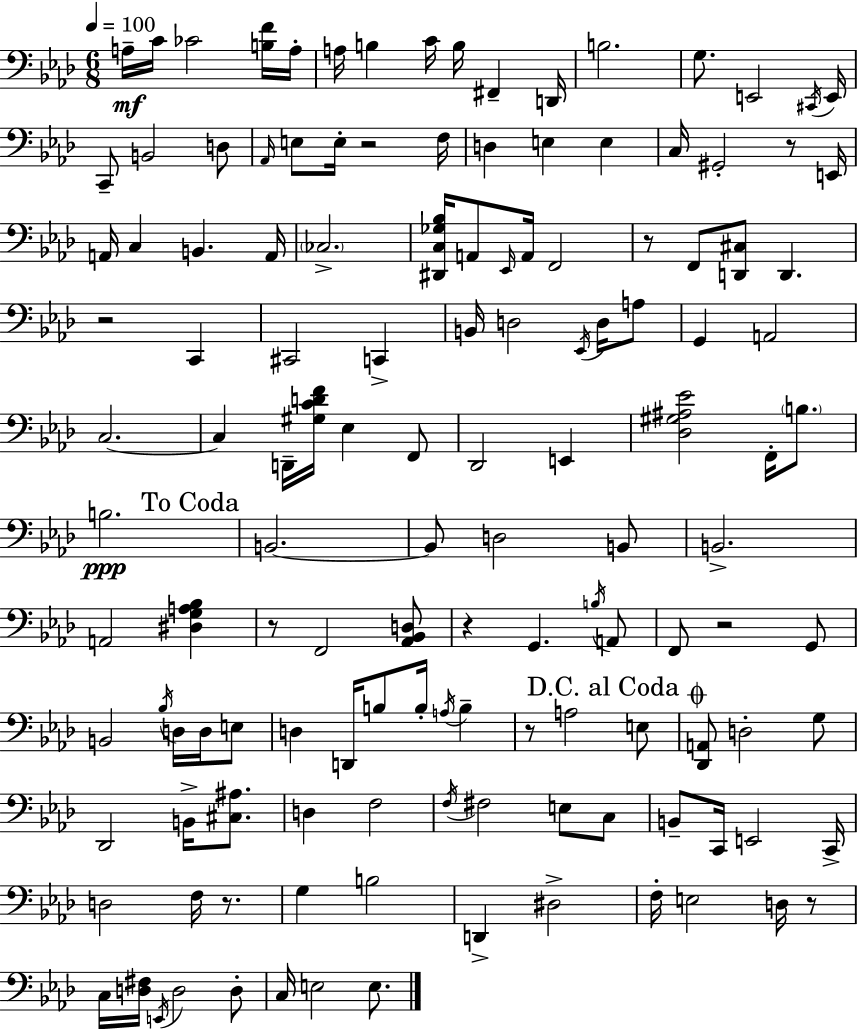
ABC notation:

X:1
T:
M:6/8
L:1/8
Q:1/4=100
K:Ab clef=bass
!mf!!tenuto!=A,/2 C/2 _C4 [=B,F]/2 .=A,/2 | =A,/2 =B,2 C/2 =B,/2 !tenuto!^F,,2 =D,,/2 | =B,6 | G,3/2 =E,,4 {/^C,,/2} =E,,/2 |
!tenuto!C,, =B,,4 =D, | {A,,/2} =E, .=E,/2 z4 F,/2 | =D,2 =E,2 =E,2 | C,/2 .^G,,4 z =E,,/2 |
=A,,/2 C,2 =B,,3 =A,,/2 | !accent!_C,6 | [^D,,C,_G,B,]/2 =A,, {E,,/2} =A,,/2 F,,4 | z F,, [=D,,^C,] =D,,3 |
z4 C,,2 | ^C,,4 !accent!=C,,2 | =B,,/2 =D,4 {/E,,/2} =D,/2 =A, | G,,2 =A,,4 |
C,6- | C,2 !tenuto!=D,,/2 [^G,C=DF]/2 E,2 F,, | D,,4 =E,,2 | [D,^G,^A,E]4 .F,,/2 =B,3/2 |
!ppp!=B,6 "^To Coda"| =B,,6- | =B,, =D,4 =B,, | !accent!=B,,6 |
=A,,4 [^D,G,=A,B,]2 | z F,,4 [A,,B,,=D,] | z2 G,,3 {/=B,/2} =A,, | F,, z4 G,, |
=B,,4 {/_B,/2} =D,/2 =D,/2 =E, | =D,2 =D,,/2 =B, .=B,/2 {/=A,/2} !tenuto!=B,2 | z =A,4 =E, "^D.C. al Coda"| !coda![D,,=A,,] .=D,4 G, |
D,,4 !accent!=B,,/2 [^C,^A,]3/2 | =D,2 F,4 | {/F,/2} ^F,4 =E, C, | !tenuto!=B,, C,,/2 =E,,4 !accent!C,,/2 |
=D,4 F,/2 z3/2 | G,2 =B,4 | !accent!=D,,2 !accent!^D,4 | .F,/2 =E,4 =D,/2 z |
C,/2 [=D,^F,]/2 {/=E,,/2} =D,4 .=D, | C,/2 =E,4 =E,3/2 |]